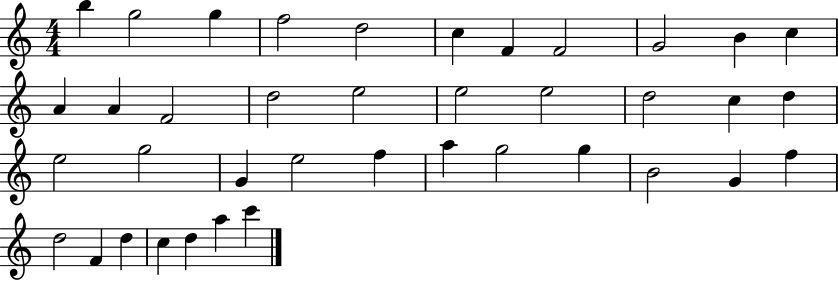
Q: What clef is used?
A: treble